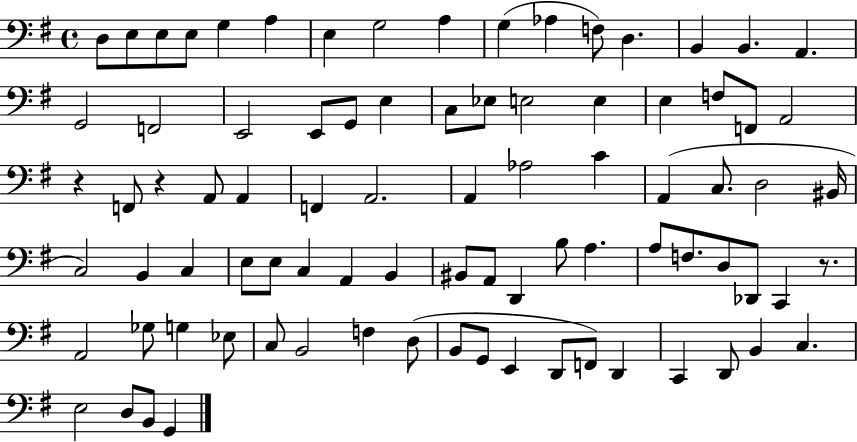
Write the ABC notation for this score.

X:1
T:
M:C
L:1/8
K:G clef=bass
D, E, E, E, G,2 A,2 | E,2 G,4 A,2 | (G,2 _A,2 =F,) D,3 | B,,2 B,,3 A,,3 |
G,,4 =F,,4 | E,,4 E,, G,, E,2 | C, _E, =E,4 =E,2 | E,2 =F, =F,, A,,4 |
z2 =F,, z2 A,, A,,2 | =F,,2 A,,6 | A,,2 _A,4 C2 | (A,,2 C,3/2 D,4 ^B,,/2 |
C,4) B,,2 C,2 | E, E, C,2 A,,2 B,,2 | ^B,, A,, D,,2 =B, A,3 | A, =F,3/2 D, _D,, C,,2 z3/2 |
A,,4 _G, =G,2 _E, | C, B,,4 =F,2 (D, | B,, G,, E,,2 D,, =F,,) D,,2 | C,,2 D,, B,,2 C,3 |
E,4 D, B,, G,,2 |]